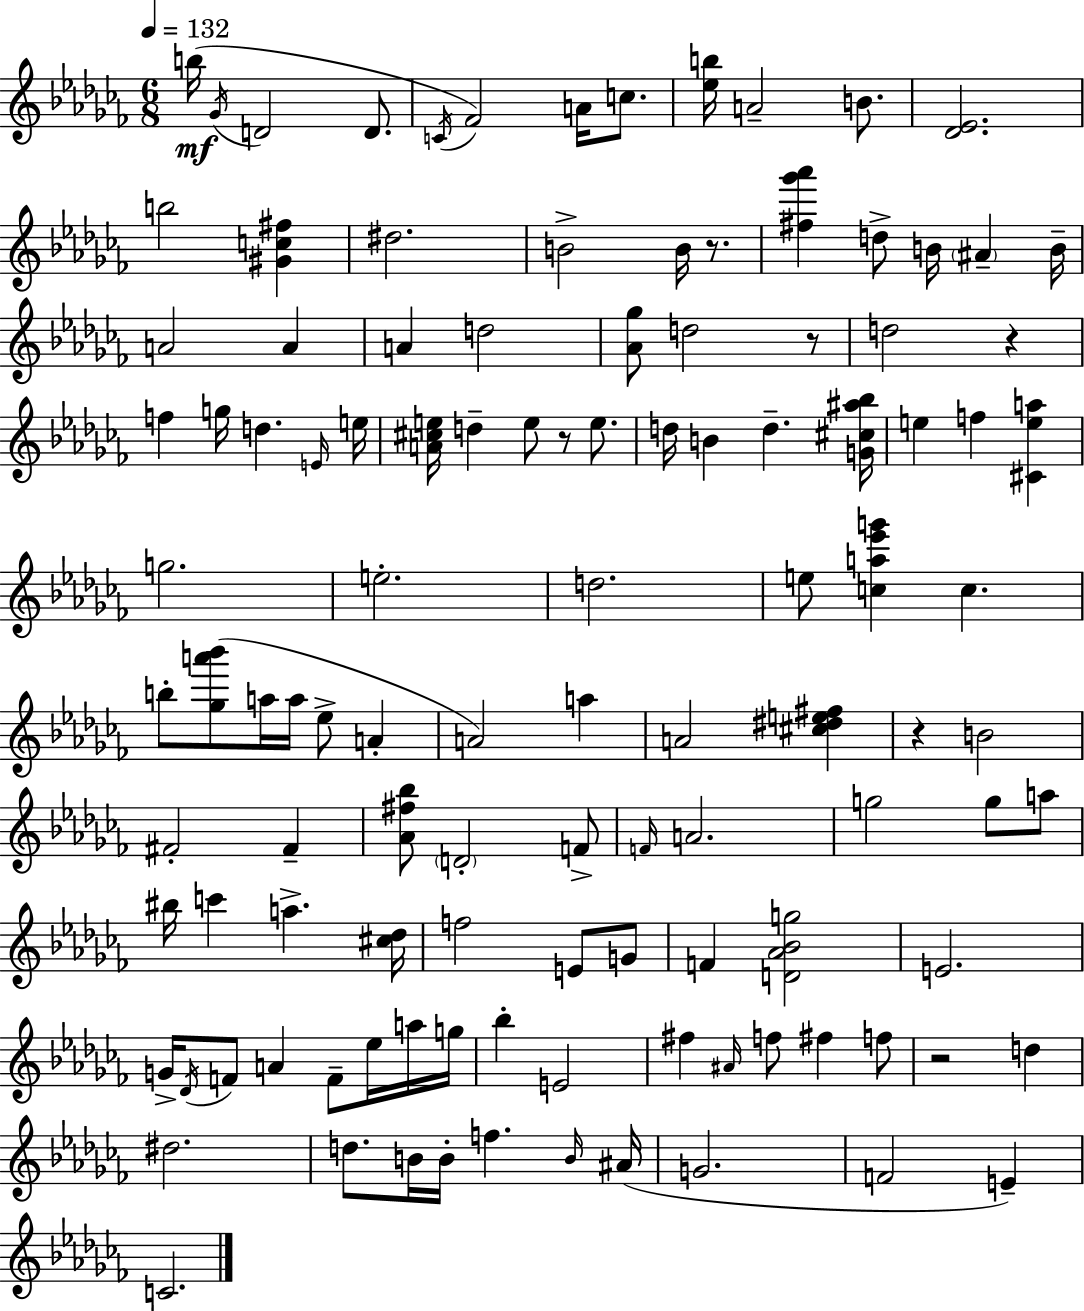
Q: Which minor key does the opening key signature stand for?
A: Ab minor